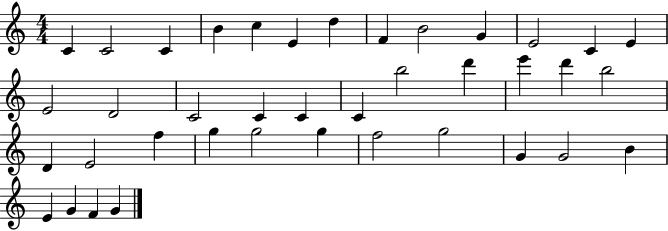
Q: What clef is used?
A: treble